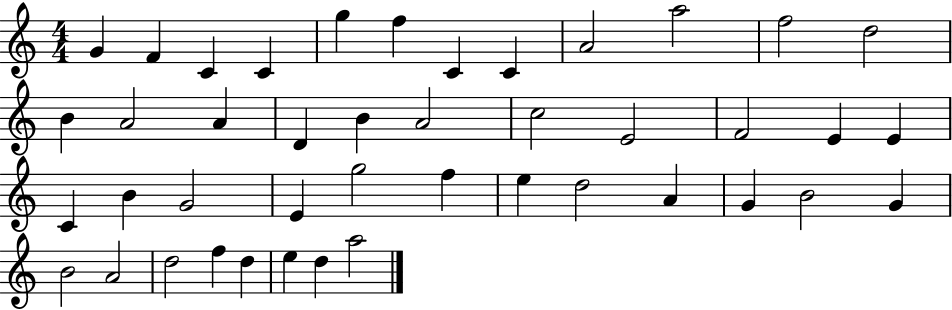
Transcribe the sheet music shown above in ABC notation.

X:1
T:
M:4/4
L:1/8
K:C
G2 F2 C2 C2 | g2 f2 C2 C2 | A4 a4 | f4 d4 |
B2 A4 A2 | D2 B2 A4 | c4 E4 | F4 E2 E2 |
C2 B2 G4 | E2 g4 f2 | e2 d4 A2 | G2 B4 G2 |
B4 A4 | d4 f2 d2 | e2 d2 a4 |]